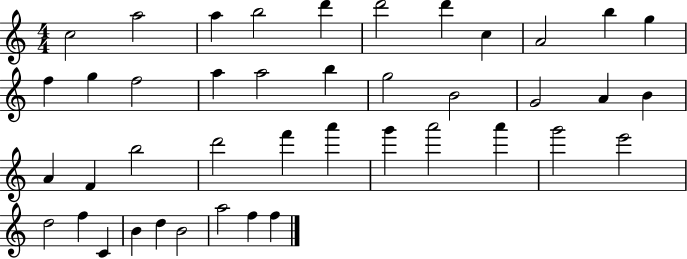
{
  \clef treble
  \numericTimeSignature
  \time 4/4
  \key c \major
  c''2 a''2 | a''4 b''2 d'''4 | d'''2 d'''4 c''4 | a'2 b''4 g''4 | \break f''4 g''4 f''2 | a''4 a''2 b''4 | g''2 b'2 | g'2 a'4 b'4 | \break a'4 f'4 b''2 | d'''2 f'''4 a'''4 | g'''4 a'''2 a'''4 | g'''2 e'''2 | \break d''2 f''4 c'4 | b'4 d''4 b'2 | a''2 f''4 f''4 | \bar "|."
}